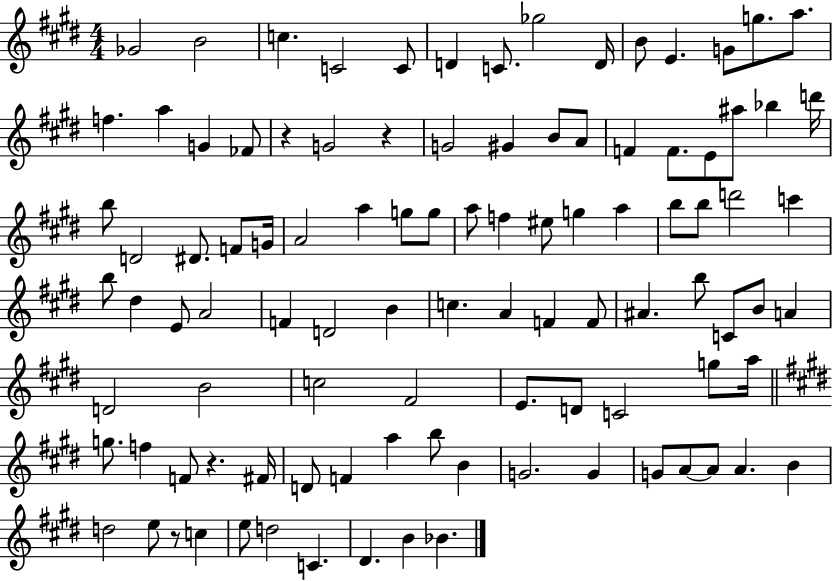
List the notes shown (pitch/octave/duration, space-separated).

Gb4/h B4/h C5/q. C4/h C4/e D4/q C4/e. Gb5/h D4/s B4/e E4/q. G4/e G5/e. A5/e. F5/q. A5/q G4/q Fb4/e R/q G4/h R/q G4/h G#4/q B4/e A4/e F4/q F4/e. E4/e A#5/e Bb5/q D6/s B5/e D4/h D#4/e. F4/e G4/s A4/h A5/q G5/e G5/e A5/e F5/q E#5/e G5/q A5/q B5/e B5/e D6/h C6/q B5/e D#5/q E4/e A4/h F4/q D4/h B4/q C5/q. A4/q F4/q F4/e A#4/q. B5/e C4/e B4/e A4/q D4/h B4/h C5/h F#4/h E4/e. D4/e C4/h G5/e A5/s G5/e. F5/q F4/e R/q. F#4/s D4/e F4/q A5/q B5/e B4/q G4/h. G4/q G4/e A4/e A4/e A4/q. B4/q D5/h E5/e R/e C5/q E5/e D5/h C4/q. D#4/q. B4/q Bb4/q.